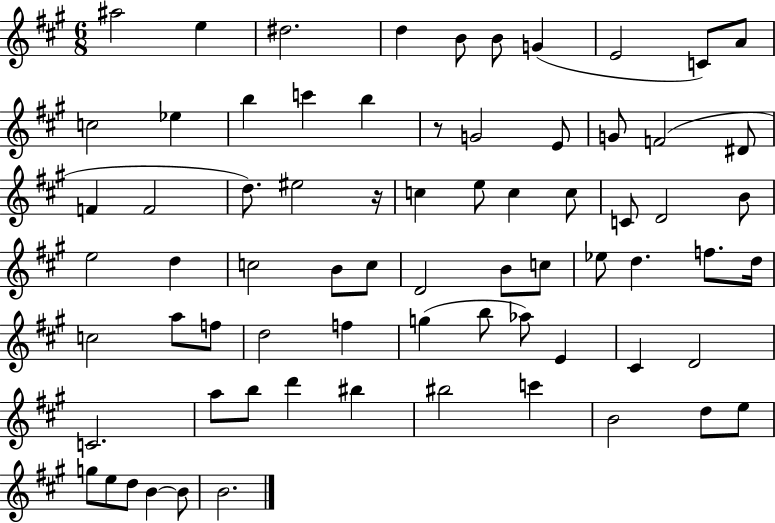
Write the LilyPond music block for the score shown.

{
  \clef treble
  \numericTimeSignature
  \time 6/8
  \key a \major
  ais''2 e''4 | dis''2. | d''4 b'8 b'8 g'4( | e'2 c'8) a'8 | \break c''2 ees''4 | b''4 c'''4 b''4 | r8 g'2 e'8 | g'8 f'2( dis'8 | \break f'4 f'2 | d''8.) eis''2 r16 | c''4 e''8 c''4 c''8 | c'8 d'2 b'8 | \break e''2 d''4 | c''2 b'8 c''8 | d'2 b'8 c''8 | ees''8 d''4. f''8. d''16 | \break c''2 a''8 f''8 | d''2 f''4 | g''4( b''8 aes''8) e'4 | cis'4 d'2 | \break c'2. | a''8 b''8 d'''4 bis''4 | bis''2 c'''4 | b'2 d''8 e''8 | \break g''8 e''8 d''8 b'4~ b'8 | b'2. | \bar "|."
}